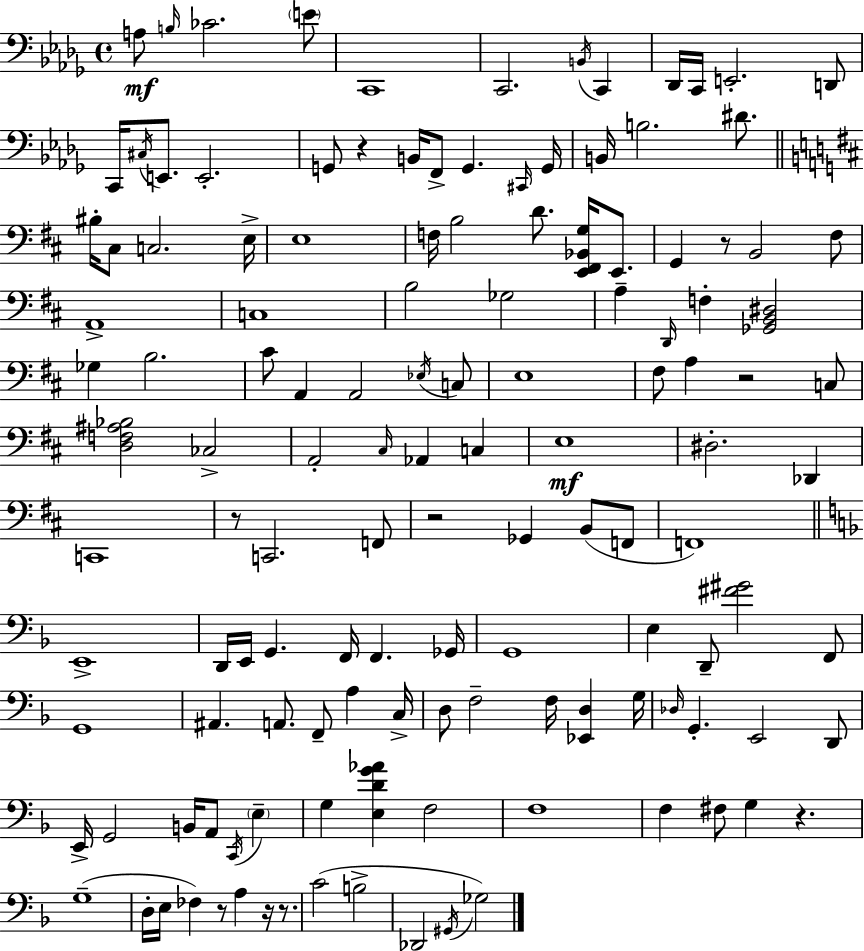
A3/e {B3/s} Cb4/h. E4/e C2/w C2/h. {B2/s} C2/q Db2/s C2/s E2/h. D2/e C2/s {C#3/s} E2/e. E2/h. G2/e R/q B2/s F2/e G2/q. {C#2/s} G2/s B2/s B3/h. D#4/e. B#3/s C#3/e C3/h. E3/s E3/w F3/s B3/h D4/e. [E2,F#2,Bb2,G3]/s E2/e. G2/q R/e B2/h F#3/e A2/w C3/w B3/h Gb3/h A3/q {D2/s} F3/q [Gb2,B2,D#3]/h Gb3/q B3/h. C#4/e A2/q A2/h {Eb3/s} C3/e E3/w F#3/e A3/q R/h C3/e [D3,F3,A#3,Bb3]/h Cb3/h A2/h {C#3/s} Ab2/q C3/q E3/w D#3/h. Db2/q C2/w R/e C2/h. F2/e R/h Gb2/q B2/e F2/e F2/w E2/w D2/s E2/s G2/q. F2/s F2/q. Gb2/s G2/w E3/q D2/e [F#4,G#4]/h F2/e G2/w A#2/q. A2/e. F2/e A3/q C3/s D3/e F3/h F3/s [Eb2,D3]/q G3/s {Db3/s} G2/q. E2/h D2/e E2/s G2/h B2/s A2/e {C2/s} E3/q G3/q [E3,D4,G4,Ab4]/q F3/h F3/w F3/q F#3/e G3/q R/q. G3/w D3/s E3/s Fb3/q R/e A3/q R/s R/e. C4/h B3/h Db2/h {G#2/s} Gb3/h